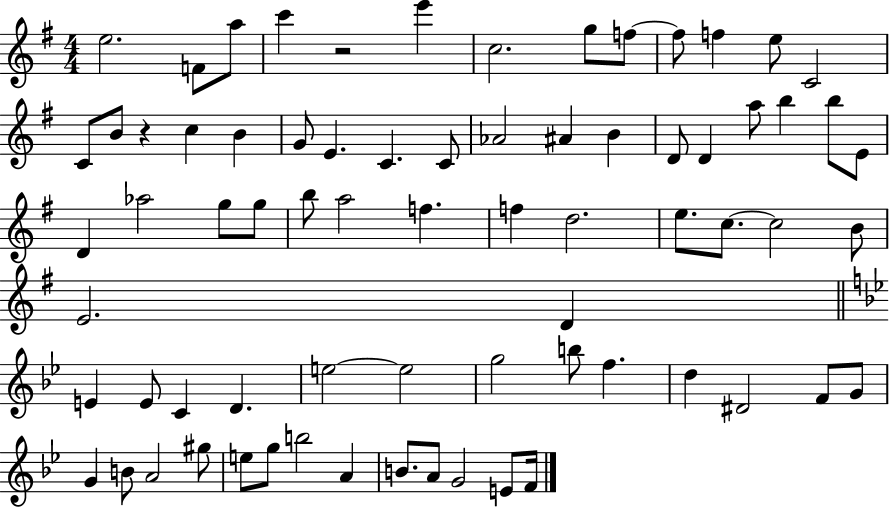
E5/h. F4/e A5/e C6/q R/h E6/q C5/h. G5/e F5/e F5/e F5/q E5/e C4/h C4/e B4/e R/q C5/q B4/q G4/e E4/q. C4/q. C4/e Ab4/h A#4/q B4/q D4/e D4/q A5/e B5/q B5/e E4/e D4/q Ab5/h G5/e G5/e B5/e A5/h F5/q. F5/q D5/h. E5/e. C5/e. C5/h B4/e E4/h. D4/q E4/q E4/e C4/q D4/q. E5/h E5/h G5/h B5/e F5/q. D5/q D#4/h F4/e G4/e G4/q B4/e A4/h G#5/e E5/e G5/e B5/h A4/q B4/e. A4/e G4/h E4/e F4/s